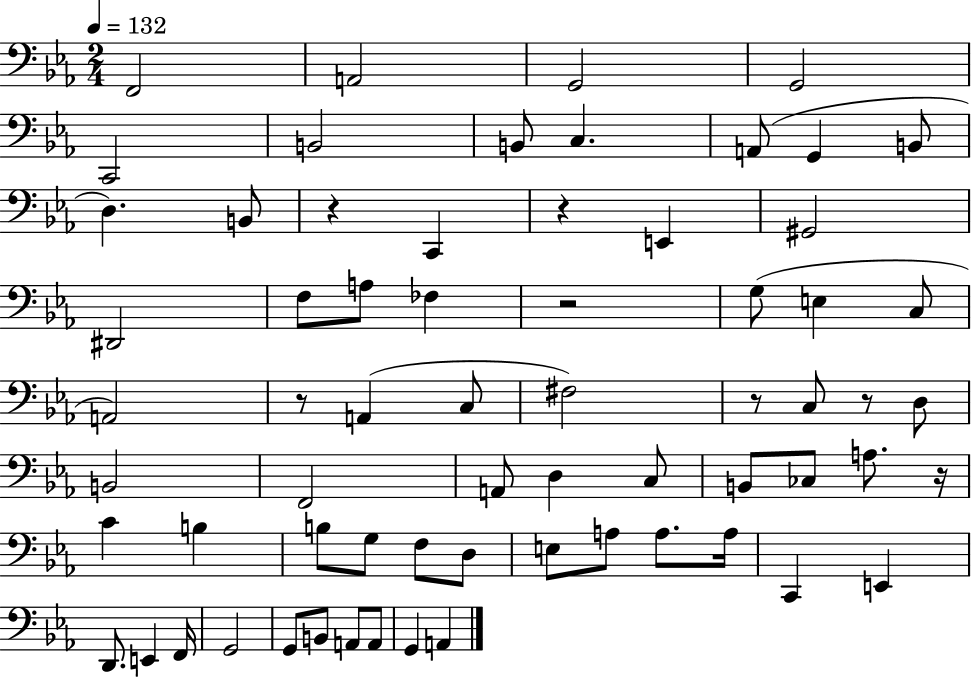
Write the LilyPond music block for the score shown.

{
  \clef bass
  \numericTimeSignature
  \time 2/4
  \key ees \major
  \tempo 4 = 132
  f,2 | a,2 | g,2 | g,2 | \break c,2 | b,2 | b,8 c4. | a,8( g,4 b,8 | \break d4.) b,8 | r4 c,4 | r4 e,4 | gis,2 | \break dis,2 | f8 a8 fes4 | r2 | g8( e4 c8 | \break a,2) | r8 a,4( c8 | fis2) | r8 c8 r8 d8 | \break b,2 | f,2 | a,8 d4 c8 | b,8 ces8 a8. r16 | \break c'4 b4 | b8 g8 f8 d8 | e8 a8 a8. a16 | c,4 e,4 | \break d,8. e,4 f,16 | g,2 | g,8 b,8 a,8 a,8 | g,4 a,4 | \break \bar "|."
}